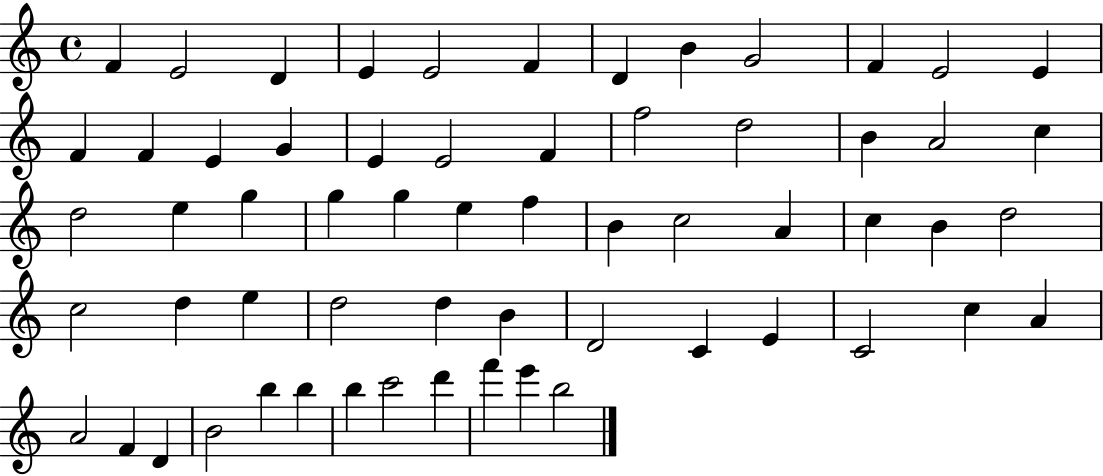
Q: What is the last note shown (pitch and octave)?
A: B5